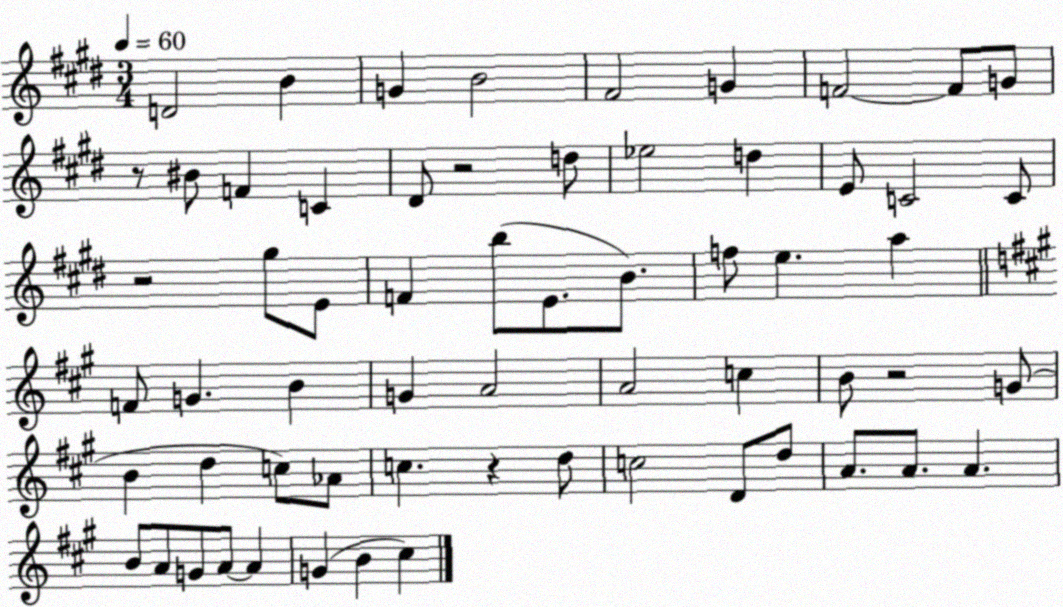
X:1
T:
M:3/4
L:1/8
Q:1/4=60
K:E
=D4 B2 | =G2 B4 | F4 =G2 | =F4- =F =G |
z ^B =F2 =C2 | D z4 =d | _e4 =d2 | E =C4 =C |
z4 g E | =F2 (b E3/2 B3/2) | =f e3 a2 ||
K:A
=F =G3 B2 | =G2 A4 | A4 =c2 | B z4 (=G |
B2 d2 =c) _A | =c3 z2 d | =c4 D d | A3/2 A3/2 A3 |
B A =G A- A2 | (=G2 B2 c2) |]